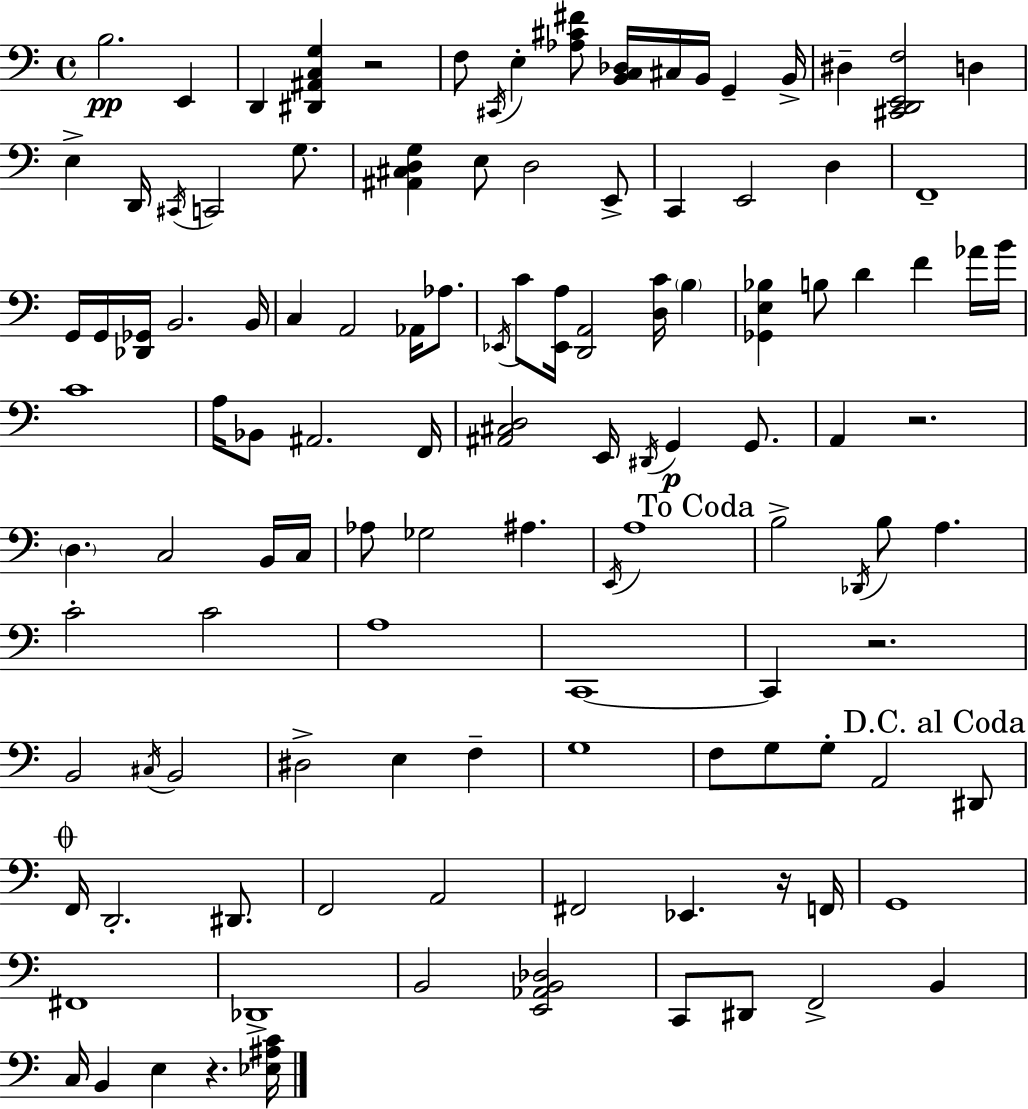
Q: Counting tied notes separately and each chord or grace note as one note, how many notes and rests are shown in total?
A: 117